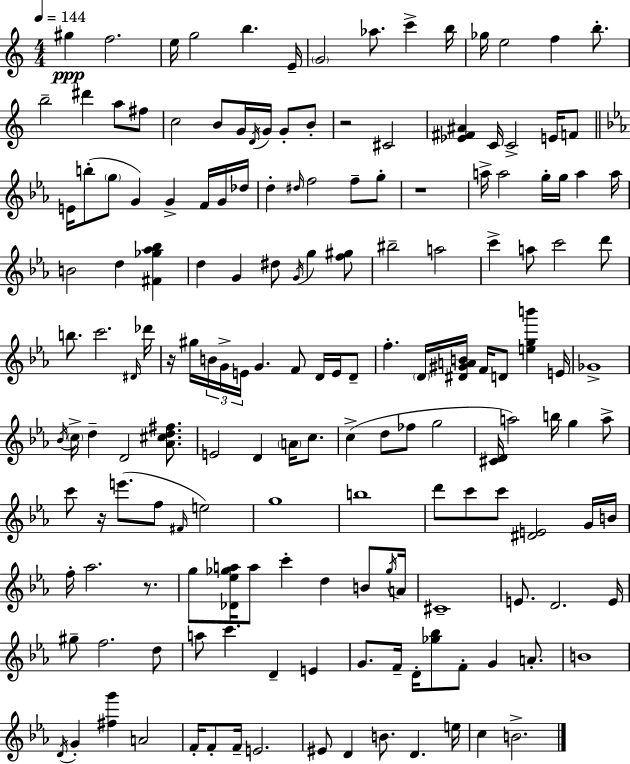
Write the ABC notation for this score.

X:1
T:
M:4/4
L:1/8
Q:1/4=144
K:C
!ppp!^g2 f6 | e/2 g4 b3 !tenuto!E/2 | G4 _a3/2 !accent!c'2 b/2 | _g/2 e4 f2 .b3/2 |
!tenuto!b4 ^d'2 a ^f | c4 B G/2 {/D/2} G/2 .G .B | z4 ^C4 | [_E^F^A]2 C/2 !accent!C4 =E/2 =F ||
K:Cm
=E/2 (.=b g G2) !accent!G2 F/2 G/2 _d/2 | .d2 {^d/2} f4 !tenuto!f .g | z8 | !accent!=a/2 =a4 .g/2 g/2 =a2 =a/2 |
=B4 d2 [^F_ga_b]2 | d2 G2 ^d {/G/2} g2 [f^g] | !tenuto!^b4 =a4 | !accent!c'2 =a c'4 d' |
=b3/2 c'6 {^D/2} _d'/2 | z/2 ^g/2 (3=B/2 !accent!=G/2 =E/2 =G3 F D/2 =E/2 !tenuto!D | .f3 D/2 [^D^G=A=B]/2 F/2 =D [=e=g=b']2 =E/2 | !accent!_G8 |
{/B/2} !accent!c/2 !tenuto!d2 D4 [A^cd^f]3/2 | =E4 D2 =A/2 c3/2 | (!accent!c2 d _f g4 | [^CD]/2 =a4) =b/2 g2 !accent!=a |
c' z/2 (=e'3/2 f {^F/2} =e4) | g8 | =b8 | d' c' c' [^D=E]4 G/2 =B/2 |
.f/2 a6 z3/2 | g [_De_g=a]/2 =a .c'2 =d2 =B {/_g/2} =A/2 | !tenuto!^C8 | =E3/2 D6 =E/2 |
!tenuto!^g f6 d | =a c'3 !tenuto!D2 =E2 | G3/2 !tenuto!F/2 .D/2 [_gb] .F =G2 .=A3/2 | =B8 |
{/D/2} .G2 [^fg']2 =A4 | .F/2 .F !tenuto!F/2 =E6 | ^E D2 =B3/2 D3 =e/2 | c2 !accent!=B6 |]